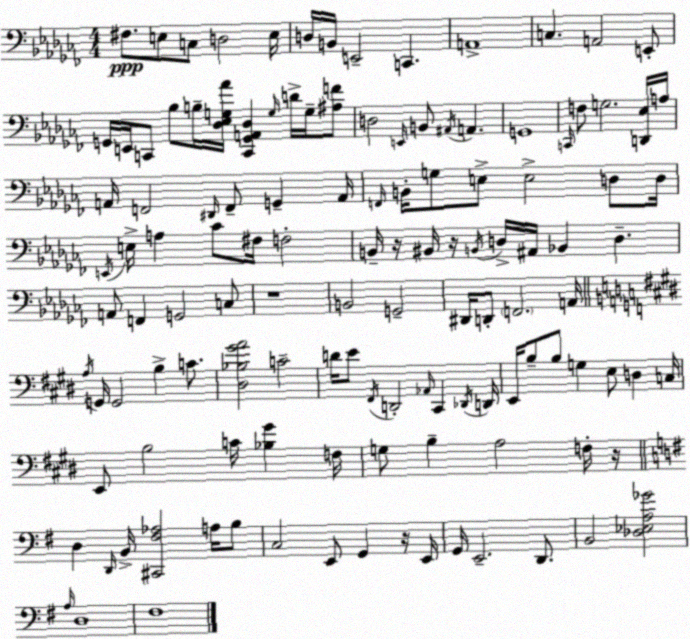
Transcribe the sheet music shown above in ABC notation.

X:1
T:
M:4/4
L:1/8
K:Abm clef=bass
!ppp!^F,3/2 =E, =C, =D,4 =E,/2 | =D,/2 =B,,/2 !tenuto!=E,,4 =C,,3 | !accent!=A,,8 | =C,3 =A,,4 .=E,, |
=G,,/2 =E,,/2 =C,, B, !tenuto!=B,/2 [D,_E,=G,A]/2 [=C,,=G,,=A,,D,]2 {=G,/2} !accent!=D/2 !tenuto!=G,/2 [^A,=F] | =D,4 {=E,,/2} =B,, {/^A,,/2} =A,,3 | =G,,8 | {=C,,/2} =F, =G,6 [=D,,E,]/2 =A,/2 |
=A,,/2 =F,,4 {^D,,/2} !tenuto!=F,, !tenuto!=G,,2 =A,,/2 | {=F,,/2} .=B,,/2 =G, !accent!=E, !accent!=E,4 =D, =D,/2 | {/=E,,/2} !accent!=E,/2 =A,2 C ^F,/2 .=F,4 | !tenuto!=B,,/2 z/2 ^B,,/2 z/2 {/=B,,/2} !accent!=D,/2 ^A,,/2 _B,,2 !tenuto!=D,3 |
=A,, =F,,2 =G,,4 =C, | z8 | =B,,4 !tenuto!=G,,4 | ^D,,/2 .=D,, =F,,6 =A,,/2 ||
K:E clef=bass
{/A,/2} =G,,/2 =G,,4 !accent!B,2 =C3/2 | [D,_B,GA]4 !tenuto!=C4 | =D/2 E {/F,,/2} .=D,,4 {_A,,/2} C,,2 {/_D,,/2} =D,,/2 | E,,/2 !tenuto!B, B, =G,2 E, =D,2 =C,/2 |
E,, B,4 =C/2 [_B,G]2 =F,/2 | =G, !tenuto!B,2 A,4 .=F,/2 z/2 ||
K:Em clef=bass
D,2 {D,,/2} !accent!B,,/2 [^C,,F,_A,]4 =A,/2 B, | C,4 E,, G,,2 z/2 E,,/2 | G,,/2 !tenuto!E,,6 D,,3/2 | B,,4 [_D,_E,A,_G]4 |
{A,/2} D,8 | F,8 |]